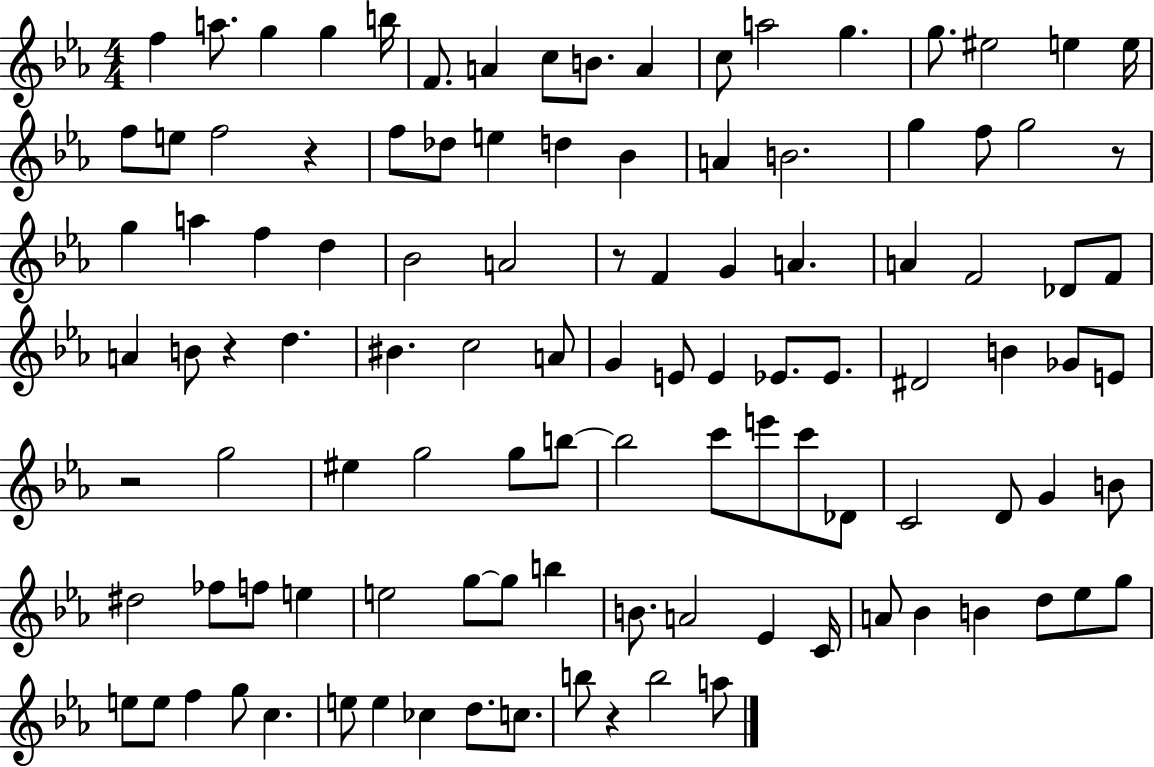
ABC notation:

X:1
T:
M:4/4
L:1/8
K:Eb
f2 =a3/2 g2 g2 =b/2 | F3/2 =A2 c =B3/2 =A2 | c =a4 g3 | g3/2 ^e4 =e2 =e/2 |
f =e f4 z2 | f _d =e2 =d2 B2 | =A2 =B6 | g2 f g4 z |
g2 =a2 f2 d2 | B4 =A4 | z F2 G2 =A3 | =A2 F4 _D F |
=A2 =B z2 d3 | ^B3 c4 =A | G2 =E =E2 _E3/2 _E3/2 | ^D4 =B2 _G =E |
z4 g4 | ^e2 g4 g =b- | =b4 c' =e' c' _D | C4 D G2 =B |
^d4 _f =f =e2 | =e4 g- g =b2 | =B3/2 =A4 E2 C/2 | =A B2 =B2 d e g |
=e =e f2 g c3 | =e =e2 _c2 d3/2 =c3/2 | =b z2 =b4 =a |]